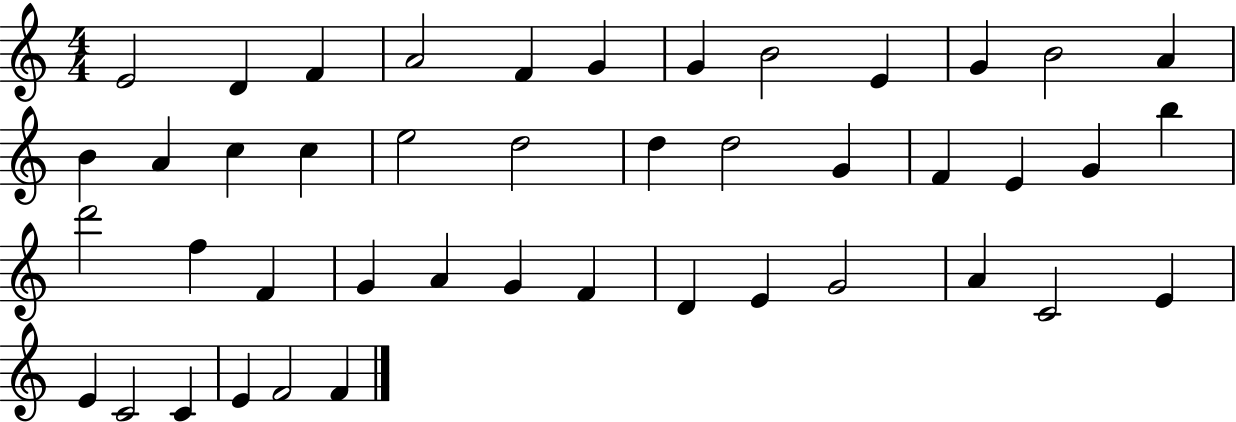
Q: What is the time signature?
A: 4/4